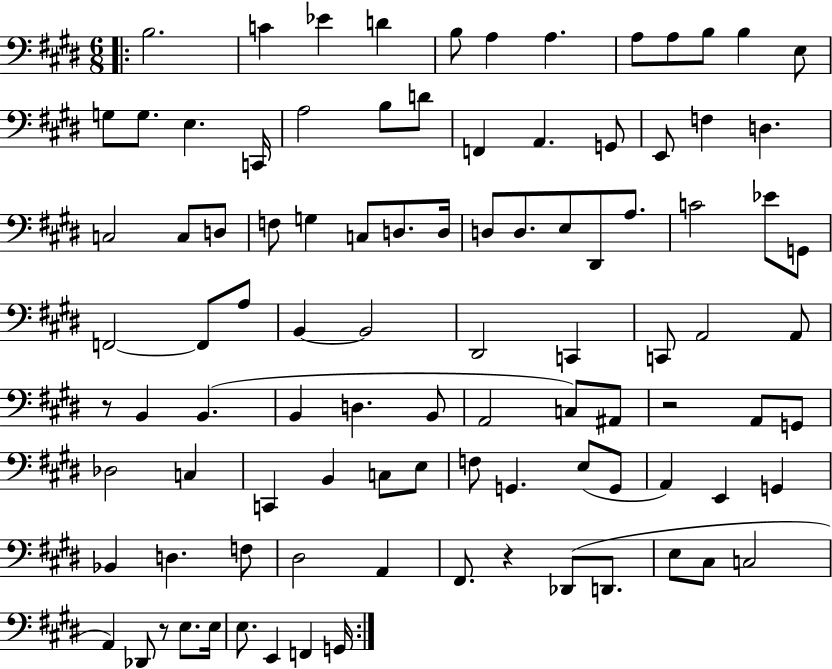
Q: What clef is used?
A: bass